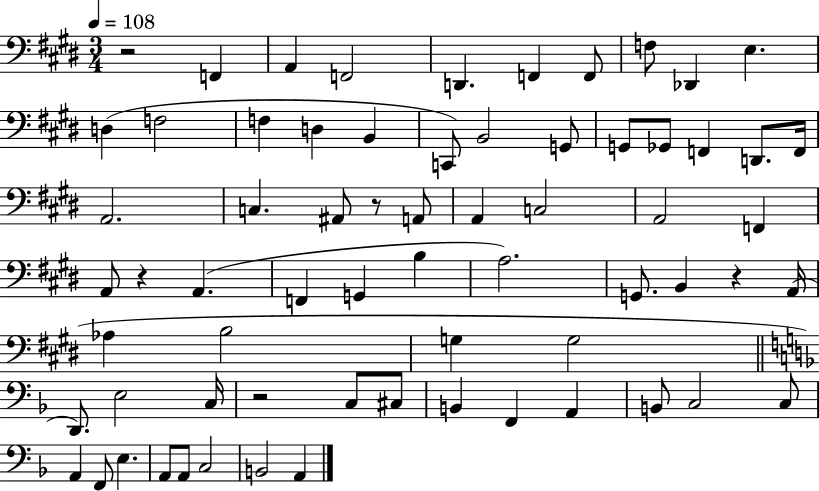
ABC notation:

X:1
T:
M:3/4
L:1/8
Q:1/4=108
K:E clef=bass
z4 =F,,2 | A,,2 =F,,4 | =D,,3 =F,,2 =F,, | =F, _D,,2 E,3 |
(=D,2 =F,4 | =F,2 =D,2 B,,2 | =C,,) B,,4 =G,, | =G,, _G,, =F,,2 =D,,3/2 =F,,/2 |
A,,6 | =C,3 ^A,, z =A,, | A,,2 =C,4 | A,,4 =F,,2 |
A,, z2 (A,,3 | =F,,2 =G,,2 B,2 | A,6) | =G,,3/2 B,,2 z2 (A,,/2 |
_A,2 B,4 | =G,2 =G,4 ||
K:F clef=bass
D,,3/2) E,4 C,/2 | z4 C, ^C, | =B,,2 F,,2 A,,2 | =B,, C,4 C, |
A,,2 F,, E,3 | A,, A,, C,4 | =B,,4 A,,2 |]